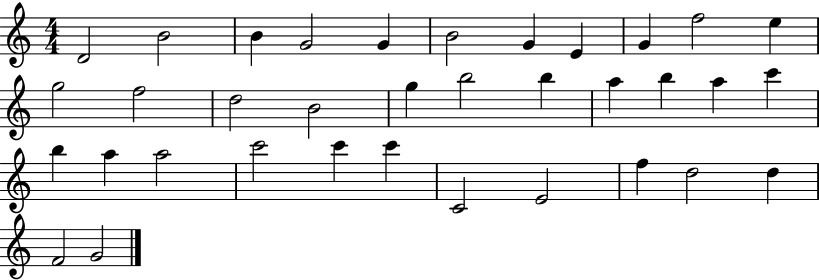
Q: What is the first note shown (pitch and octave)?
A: D4